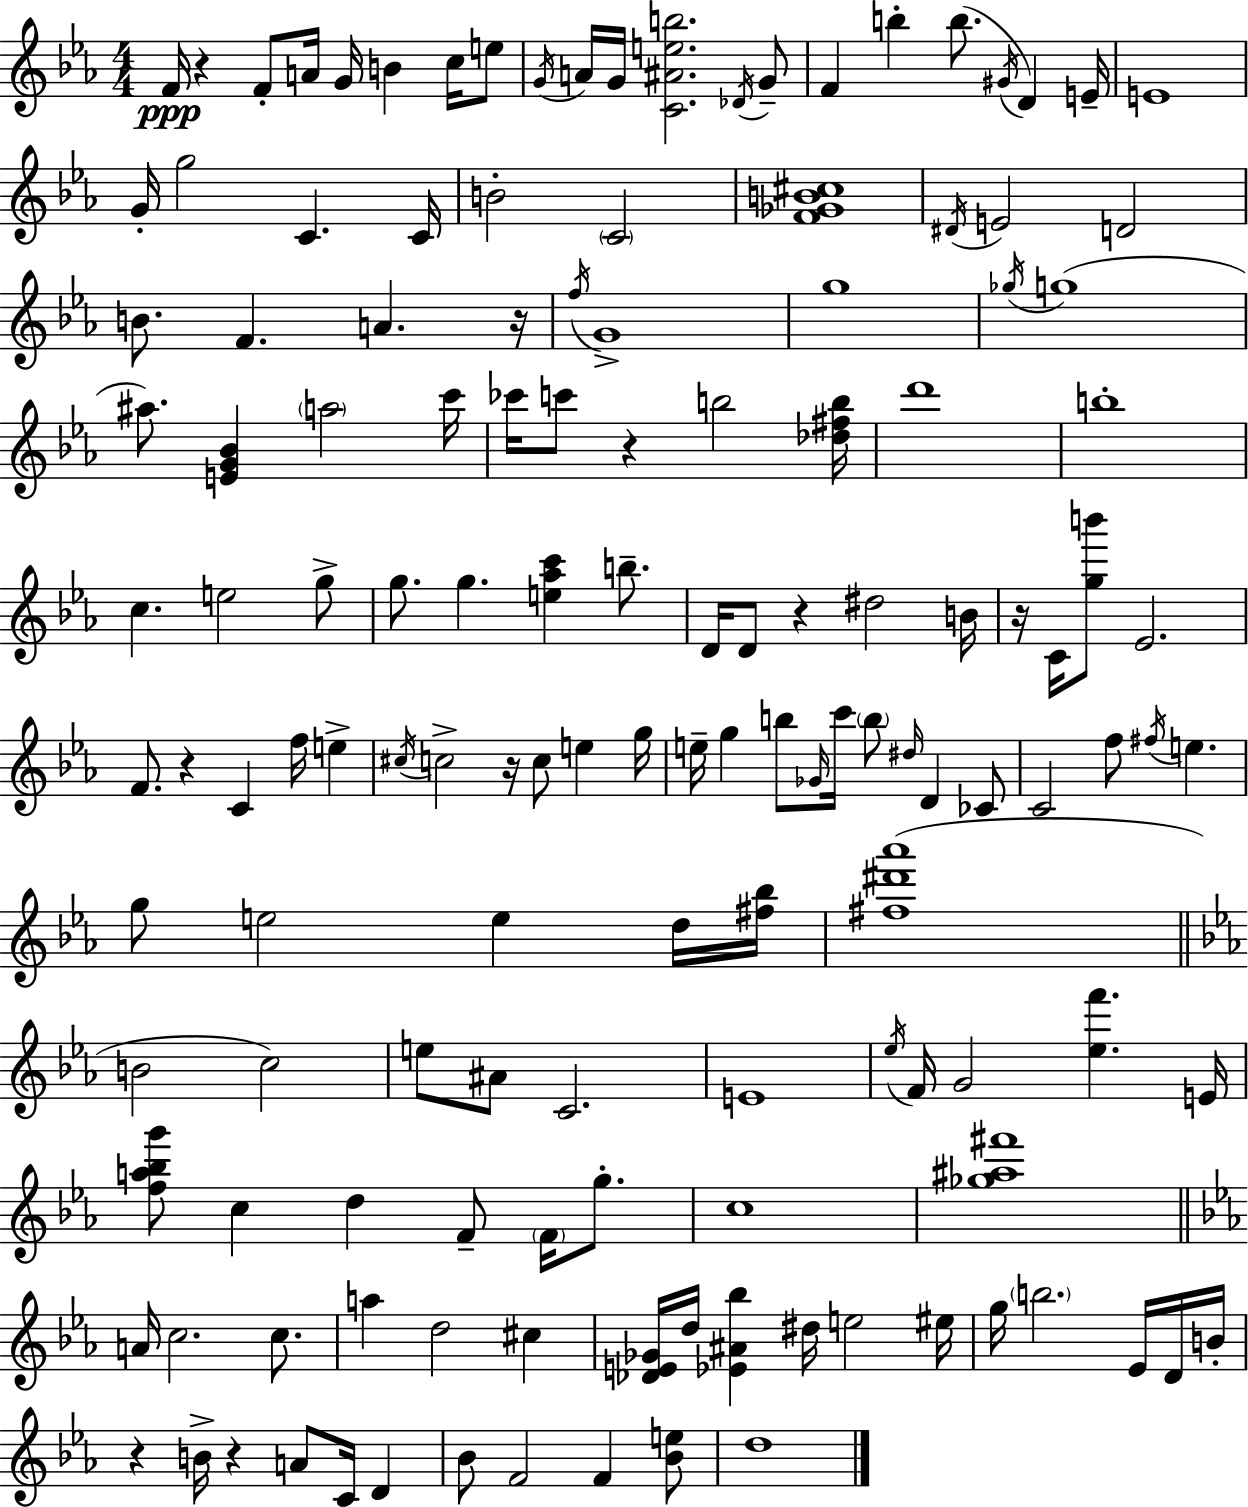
F4/s R/q F4/e A4/s G4/s B4/q C5/s E5/e {G4/s} A4/s G4/s [C4,A#4,E5,B5]/h. {Db4/s} G4/e F4/q B5/q B5/e. {G#4/s} D4/q E4/s E4/w G4/s G5/h C4/q. C4/s B4/h C4/h [F4,Gb4,B4,C#5]/w {D#4/s} E4/h D4/h B4/e. F4/q. A4/q. R/s {F5/s} G4/w G5/w {Gb5/s} G5/w A#5/e. [E4,G4,Bb4]/q A5/h C6/s Cb6/s C6/e R/q B5/h [Db5,F#5,B5]/s D6/w B5/w C5/q. E5/h G5/e G5/e. G5/q. [E5,Ab5,C6]/q B5/e. D4/s D4/e R/q D#5/h B4/s R/s C4/s [G5,B6]/e Eb4/h. F4/e. R/q C4/q F5/s E5/q {C#5/s} C5/h R/s C5/e E5/q G5/s E5/s G5/q B5/e {Gb4/s} C6/s B5/e {D#5/s} D4/q Cb4/e C4/h F5/e {F#5/s} E5/q. G5/e E5/h E5/q D5/s [F#5,Bb5]/s [F#5,D#6,Ab6]/w B4/h C5/h E5/e A#4/e C4/h. E4/w {Eb5/s} F4/s G4/h [Eb5,F6]/q. E4/s [F5,A5,Bb5,G6]/e C5/q D5/q F4/e F4/s G5/e. C5/w [Gb5,A#5,F#6]/w A4/s C5/h. C5/e. A5/q D5/h C#5/q [Db4,E4,Gb4]/s D5/s [Eb4,A#4,Bb5]/q D#5/s E5/h E#5/s G5/s B5/h. Eb4/s D4/s B4/s R/q B4/s R/q A4/e C4/s D4/q Bb4/e F4/h F4/q [Bb4,E5]/e D5/w